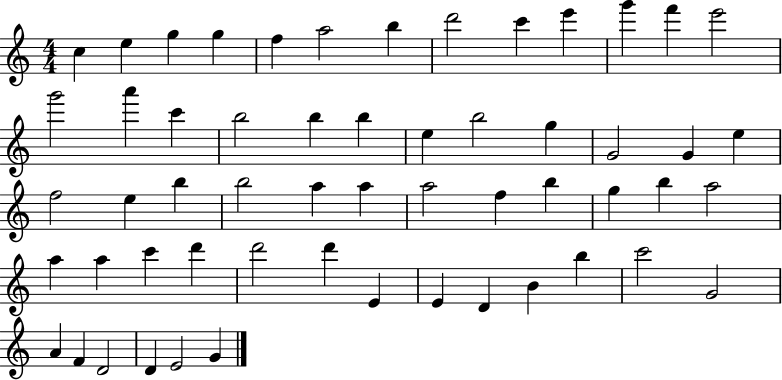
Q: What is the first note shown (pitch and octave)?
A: C5